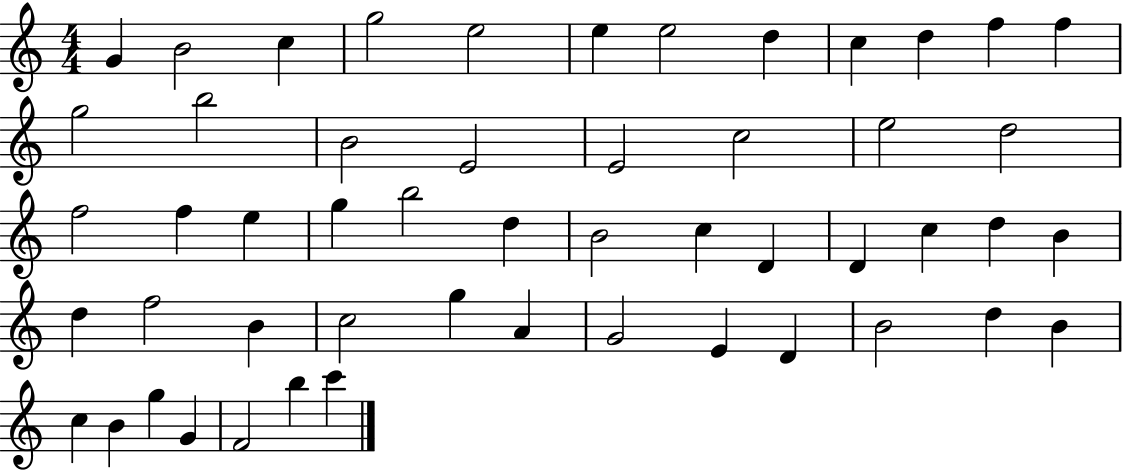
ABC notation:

X:1
T:
M:4/4
L:1/8
K:C
G2 B4 c2 | g4 e4 | e2 e4 d2 | c2 d2 f2 f2 |
g4 b4 | B4 E4 | E4 c4 | e4 d4 |
f4 f2 e2 | g2 b4 d2 | B4 c2 D2 | D2 c2 d2 B2 |
d2 f4 B2 | c4 g2 A2 | G4 E2 D2 | B4 d2 B2 |
c2 B2 g2 G2 | F4 b2 c'2 |]